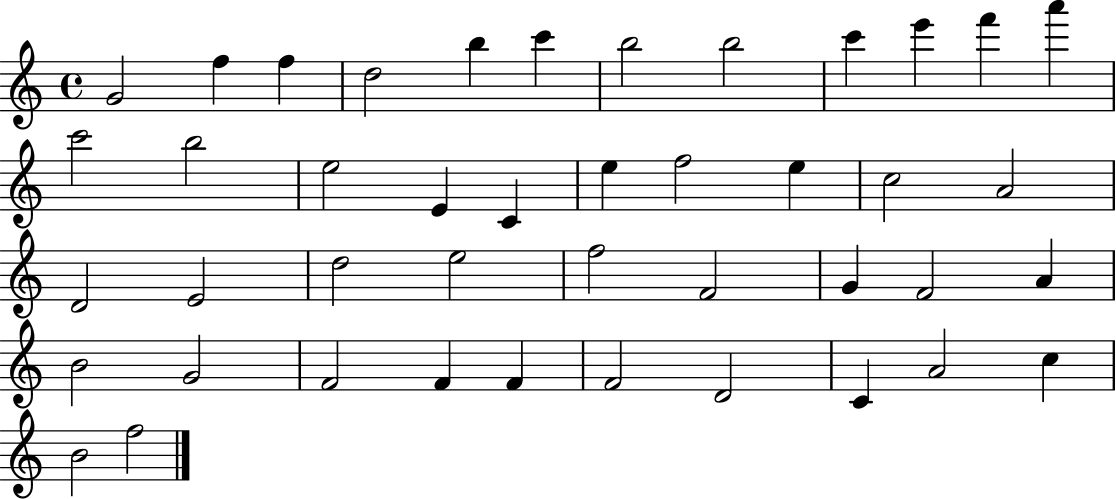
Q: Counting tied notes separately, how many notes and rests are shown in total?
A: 43